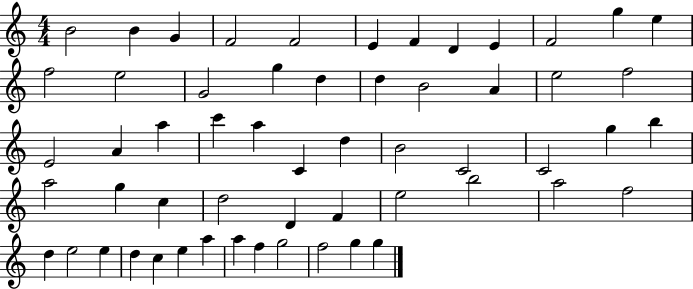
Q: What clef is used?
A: treble